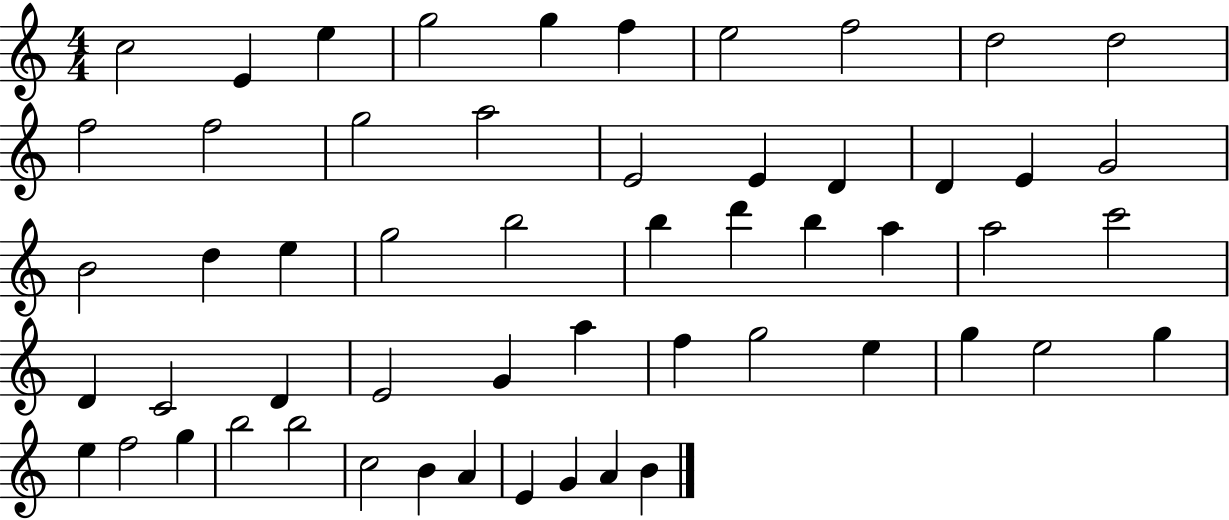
{
  \clef treble
  \numericTimeSignature
  \time 4/4
  \key c \major
  c''2 e'4 e''4 | g''2 g''4 f''4 | e''2 f''2 | d''2 d''2 | \break f''2 f''2 | g''2 a''2 | e'2 e'4 d'4 | d'4 e'4 g'2 | \break b'2 d''4 e''4 | g''2 b''2 | b''4 d'''4 b''4 a''4 | a''2 c'''2 | \break d'4 c'2 d'4 | e'2 g'4 a''4 | f''4 g''2 e''4 | g''4 e''2 g''4 | \break e''4 f''2 g''4 | b''2 b''2 | c''2 b'4 a'4 | e'4 g'4 a'4 b'4 | \break \bar "|."
}